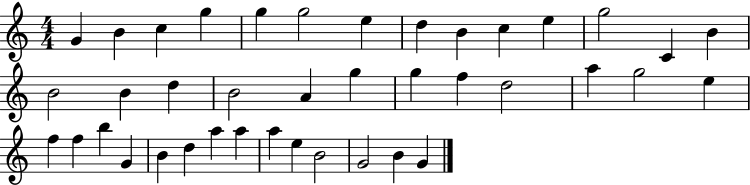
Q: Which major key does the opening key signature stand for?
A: C major